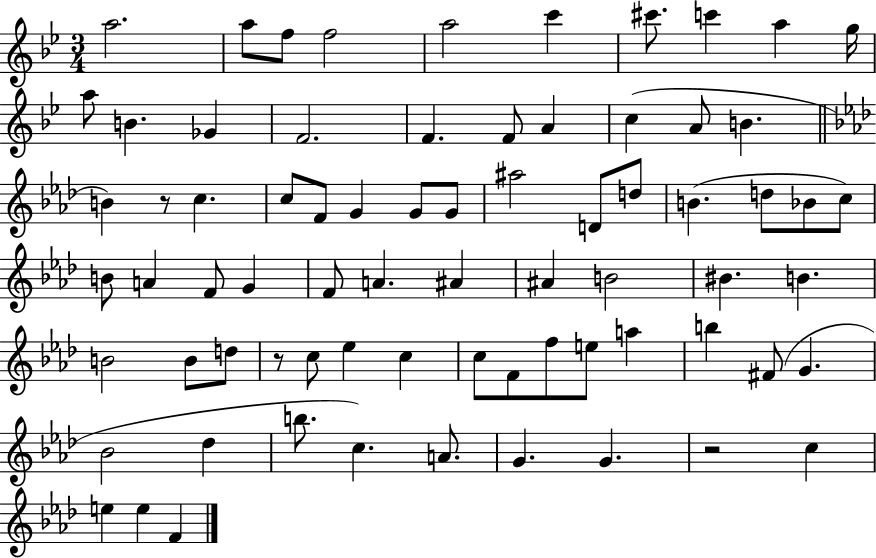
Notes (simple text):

A5/h. A5/e F5/e F5/h A5/h C6/q C#6/e. C6/q A5/q G5/s A5/e B4/q. Gb4/q F4/h. F4/q. F4/e A4/q C5/q A4/e B4/q. B4/q R/e C5/q. C5/e F4/e G4/q G4/e G4/e A#5/h D4/e D5/e B4/q. D5/e Bb4/e C5/e B4/e A4/q F4/e G4/q F4/e A4/q. A#4/q A#4/q B4/h B#4/q. B4/q. B4/h B4/e D5/e R/e C5/e Eb5/q C5/q C5/e F4/e F5/e E5/e A5/q B5/q F#4/e G4/q. Bb4/h Db5/q B5/e. C5/q. A4/e. G4/q. G4/q. R/h C5/q E5/q E5/q F4/q